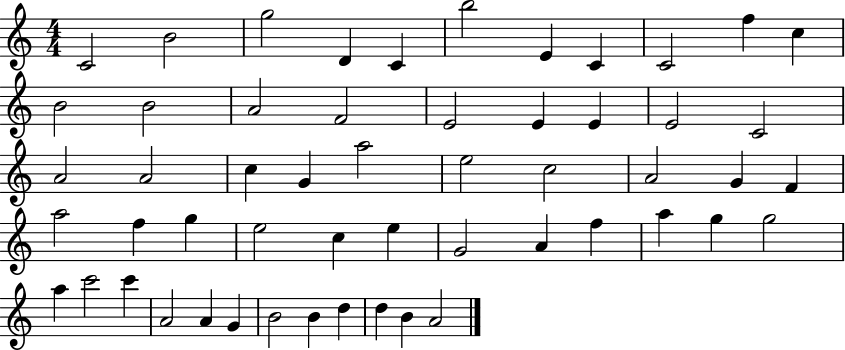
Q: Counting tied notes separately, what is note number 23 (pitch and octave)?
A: C5